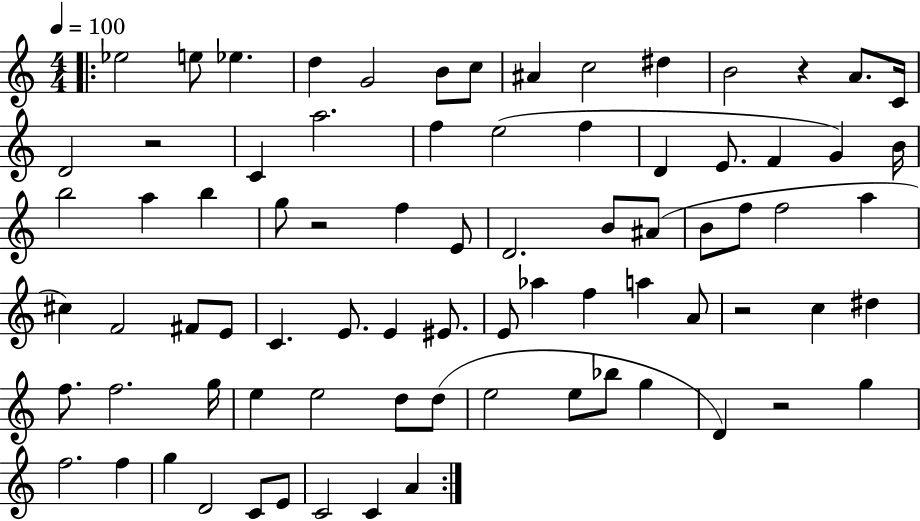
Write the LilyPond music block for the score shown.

{
  \clef treble
  \numericTimeSignature
  \time 4/4
  \key c \major
  \tempo 4 = 100
  \repeat volta 2 { \bar ".|:" ees''2 e''8 ees''4. | d''4 g'2 b'8 c''8 | ais'4 c''2 dis''4 | b'2 r4 a'8. c'16 | \break d'2 r2 | c'4 a''2. | f''4 e''2( f''4 | d'4 e'8. f'4 g'4) b'16 | \break b''2 a''4 b''4 | g''8 r2 f''4 e'8 | d'2. b'8 ais'8( | b'8 f''8 f''2 a''4 | \break cis''4) f'2 fis'8 e'8 | c'4. e'8. e'4 eis'8. | e'8 aes''4 f''4 a''4 a'8 | r2 c''4 dis''4 | \break f''8. f''2. g''16 | e''4 e''2 d''8 d''8( | e''2 e''8 bes''8 g''4 | d'4) r2 g''4 | \break f''2. f''4 | g''4 d'2 c'8 e'8 | c'2 c'4 a'4 | }
}